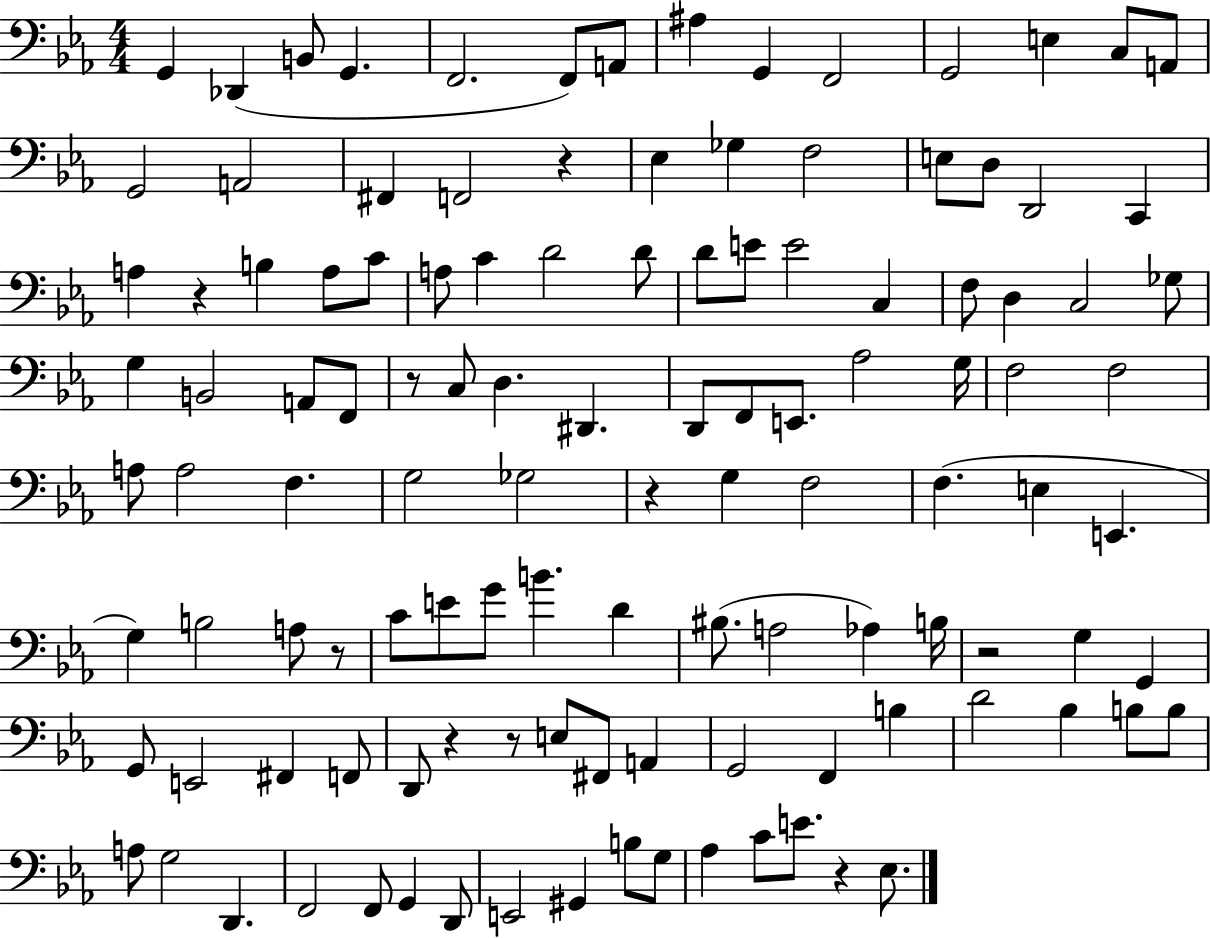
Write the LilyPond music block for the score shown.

{
  \clef bass
  \numericTimeSignature
  \time 4/4
  \key ees \major
  g,4 des,4( b,8 g,4. | f,2. f,8) a,8 | ais4 g,4 f,2 | g,2 e4 c8 a,8 | \break g,2 a,2 | fis,4 f,2 r4 | ees4 ges4 f2 | e8 d8 d,2 c,4 | \break a4 r4 b4 a8 c'8 | a8 c'4 d'2 d'8 | d'8 e'8 e'2 c4 | f8 d4 c2 ges8 | \break g4 b,2 a,8 f,8 | r8 c8 d4. dis,4. | d,8 f,8 e,8. aes2 g16 | f2 f2 | \break a8 a2 f4. | g2 ges2 | r4 g4 f2 | f4.( e4 e,4. | \break g4) b2 a8 r8 | c'8 e'8 g'8 b'4. d'4 | bis8.( a2 aes4) b16 | r2 g4 g,4 | \break g,8 e,2 fis,4 f,8 | d,8 r4 r8 e8 fis,8 a,4 | g,2 f,4 b4 | d'2 bes4 b8 b8 | \break a8 g2 d,4. | f,2 f,8 g,4 d,8 | e,2 gis,4 b8 g8 | aes4 c'8 e'8. r4 ees8. | \break \bar "|."
}